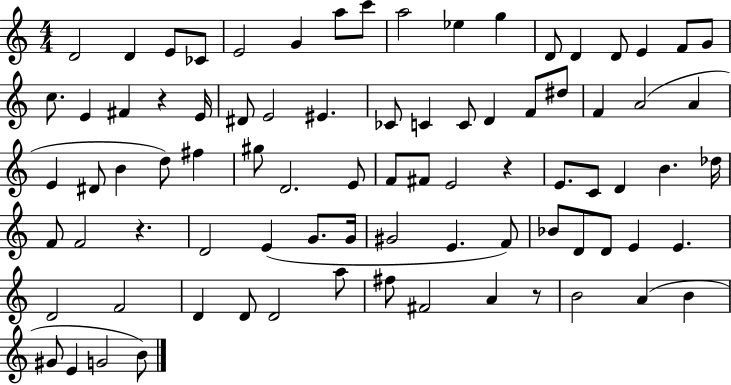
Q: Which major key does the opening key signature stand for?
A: C major